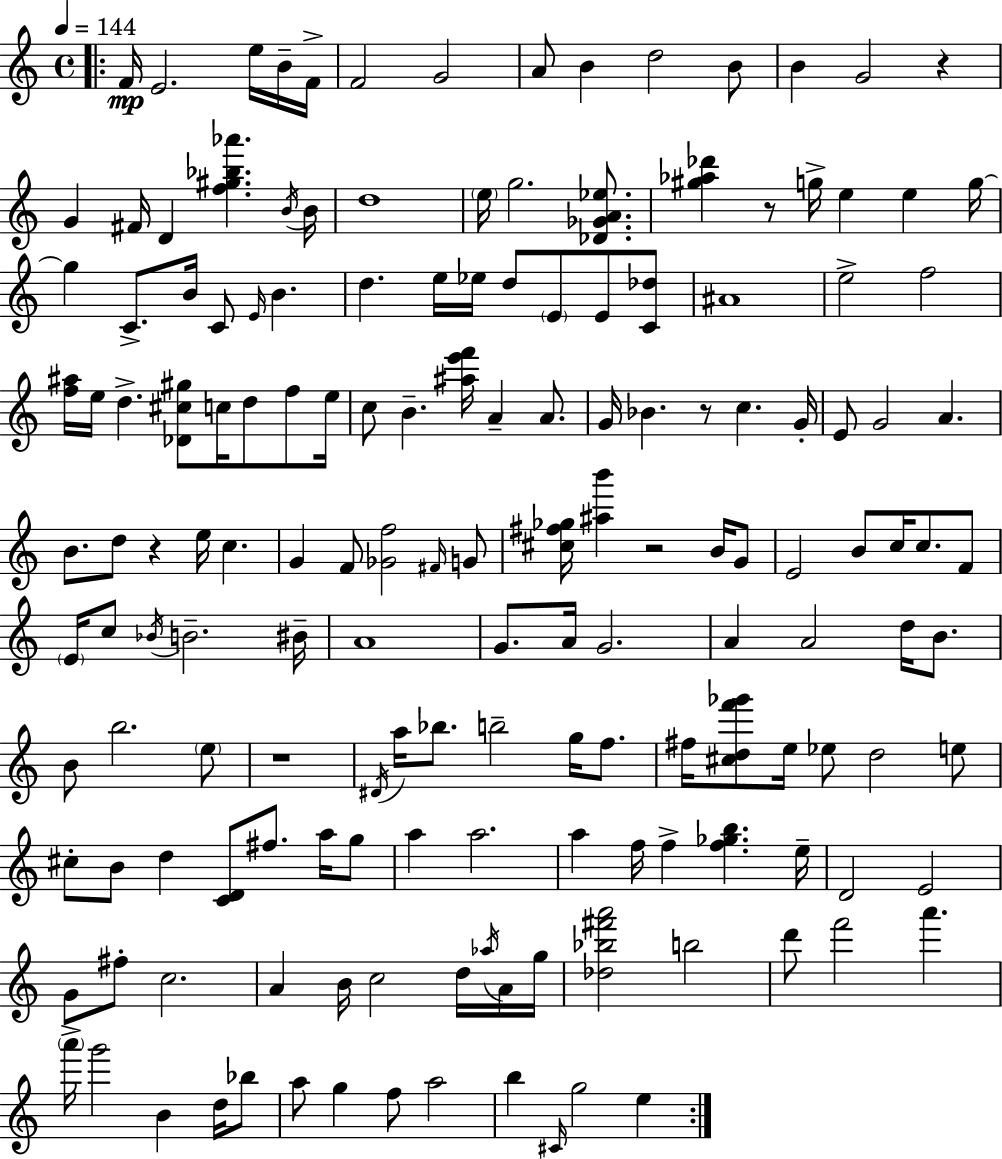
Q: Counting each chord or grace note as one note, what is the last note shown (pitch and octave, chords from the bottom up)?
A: E5